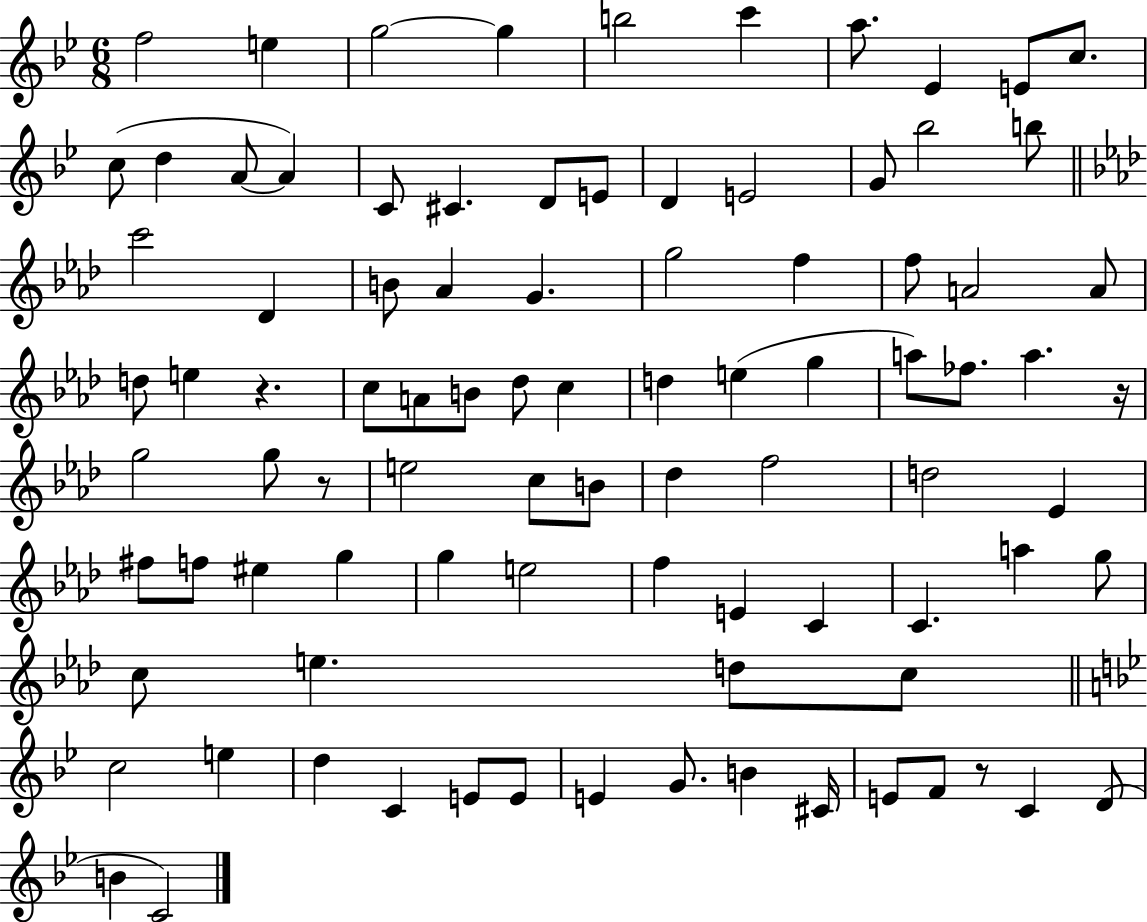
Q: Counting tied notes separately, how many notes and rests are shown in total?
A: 91